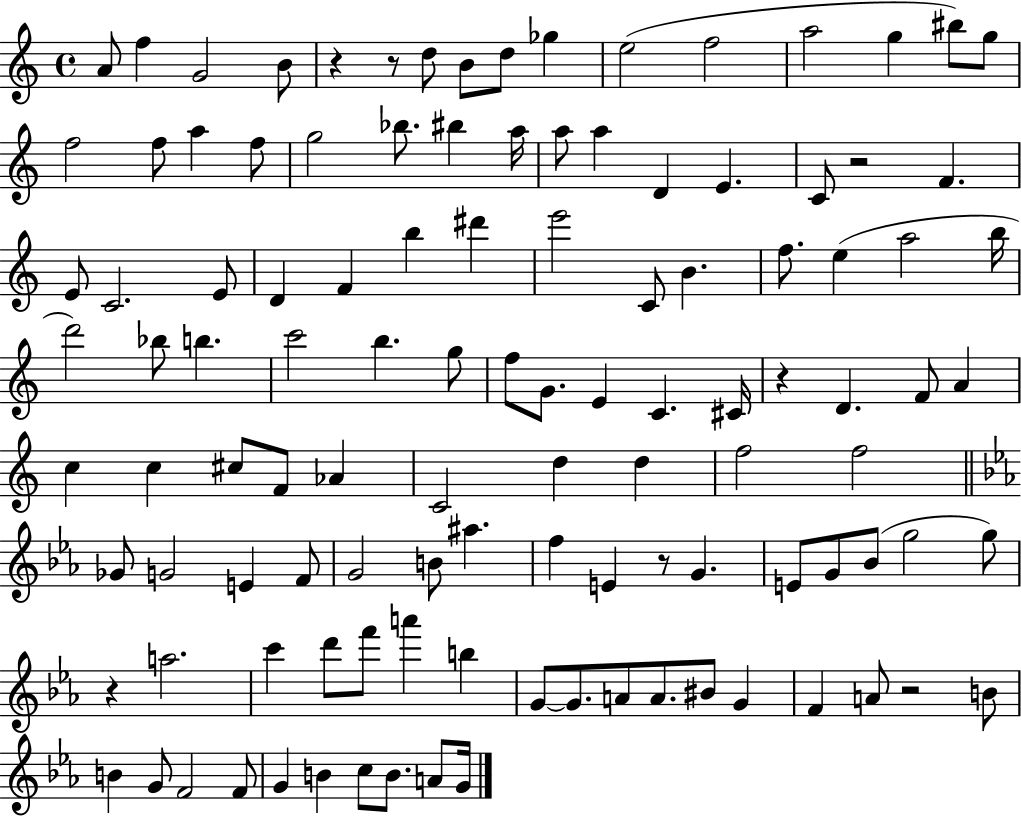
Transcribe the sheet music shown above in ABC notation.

X:1
T:
M:C
L:1/8
K:C
A f2 G4 B | z2 z d B d _g2 | (e4 f4 | a4 g2 ^b) g |
f4 f a2 f | g4 _b3/2 ^b2 a/2 | a a2 D2 E3 | C z4 F3 |
E C6 E | D2 F2 b2 ^d'2 | e'4 C B3 | f3/2 (e2 a4 b/2 |
d'4) _b =b3 | c'4 b3 g | f G3/2 E2 C3 ^C/2 | z2 D3 F A2 |
c2 c2 ^c F _A2 | C4 d2 d2 | f4 f4 ||
K:Cm
_G =G4 =E2 F | G4 =B ^a3 | f2 =E2 z G3 | =E G (B g4 g) |
z2 =a6 | c'2 d' f' =a'2 =b2 | G- G3/2 =A =A3/2 ^B G2 | F2 =A z4 =B |
=B2 G F4 F | G2 =B2 c =B3/2 =A G/2 |]